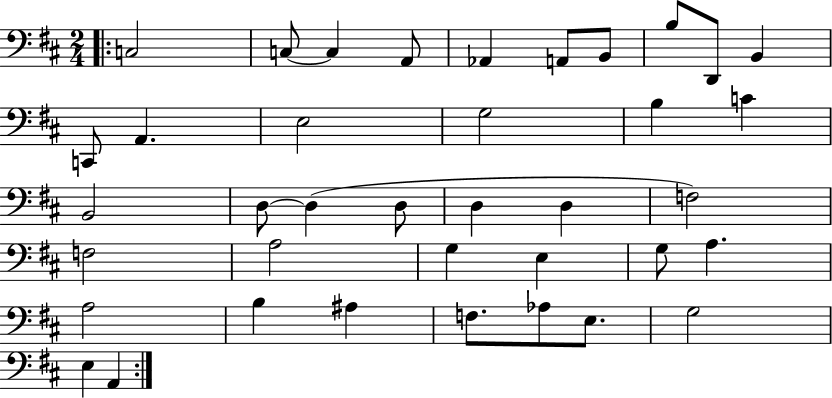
{
  \clef bass
  \numericTimeSignature
  \time 2/4
  \key d \major
  \repeat volta 2 { \bar ".|:" c2 | c8~ c4 a,8 | aes,4 a,8 b,8 | b8 d,8 b,4 | \break c,8 a,4. | e2 | g2 | b4 c'4 | \break b,2 | d8~ d4( d8 | d4 d4 | f2) | \break f2 | a2 | g4 e4 | g8 a4. | \break a2 | b4 ais4 | f8. aes8 e8. | g2 | \break e4 a,4 | }
}